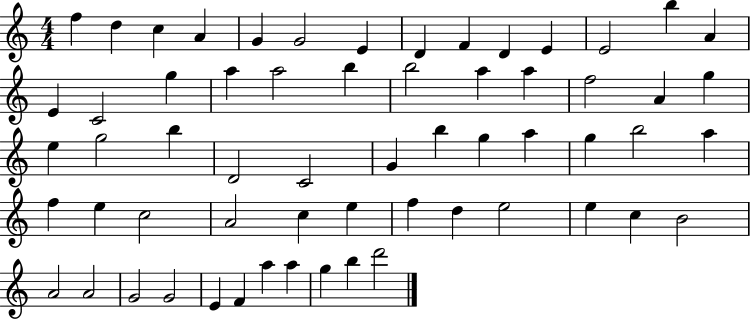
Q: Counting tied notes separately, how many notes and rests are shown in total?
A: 61